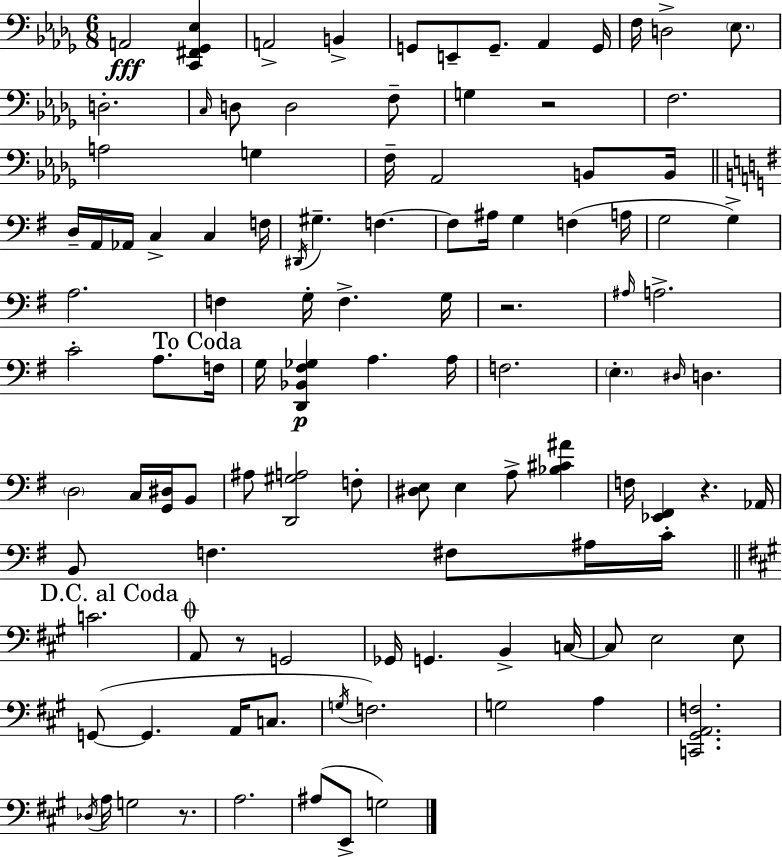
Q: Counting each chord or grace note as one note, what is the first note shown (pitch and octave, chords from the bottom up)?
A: A2